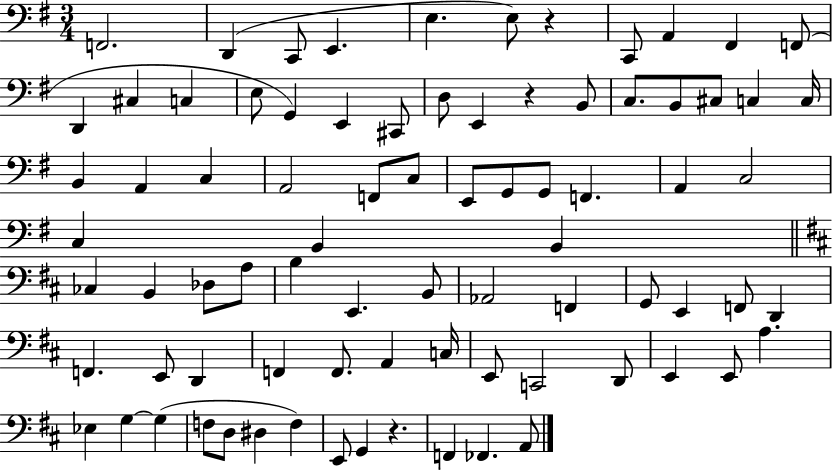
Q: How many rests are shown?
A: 3